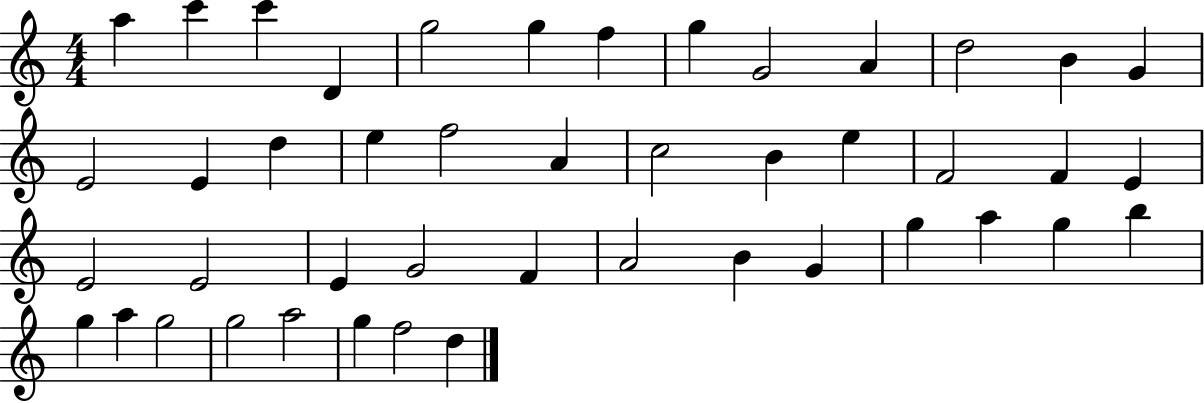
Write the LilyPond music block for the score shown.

{
  \clef treble
  \numericTimeSignature
  \time 4/4
  \key c \major
  a''4 c'''4 c'''4 d'4 | g''2 g''4 f''4 | g''4 g'2 a'4 | d''2 b'4 g'4 | \break e'2 e'4 d''4 | e''4 f''2 a'4 | c''2 b'4 e''4 | f'2 f'4 e'4 | \break e'2 e'2 | e'4 g'2 f'4 | a'2 b'4 g'4 | g''4 a''4 g''4 b''4 | \break g''4 a''4 g''2 | g''2 a''2 | g''4 f''2 d''4 | \bar "|."
}